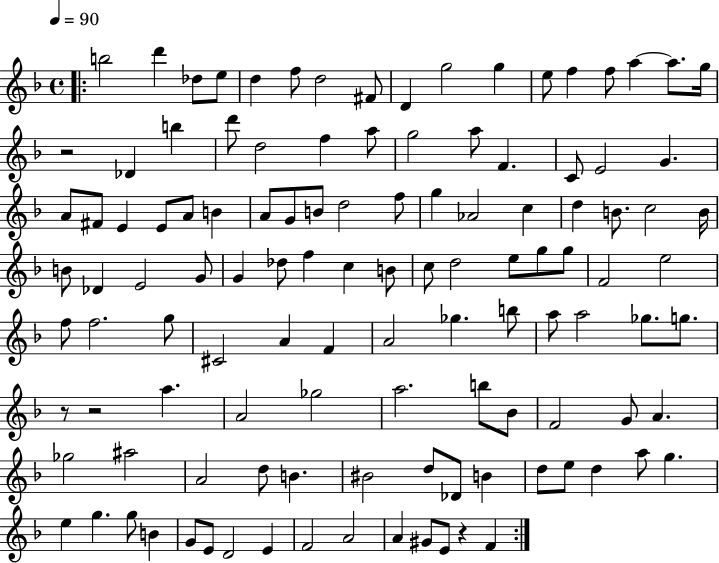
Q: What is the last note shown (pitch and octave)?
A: F4